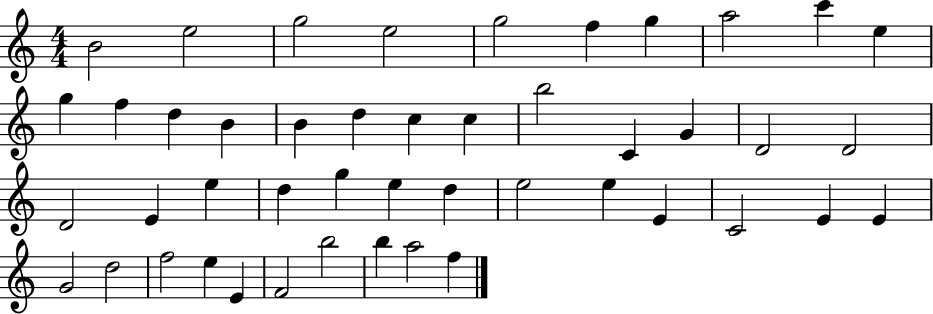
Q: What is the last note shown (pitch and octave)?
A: F5